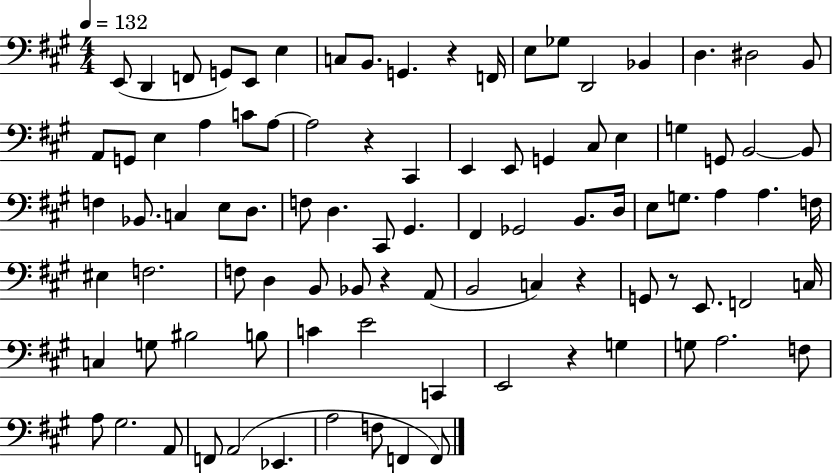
{
  \clef bass
  \numericTimeSignature
  \time 4/4
  \key a \major
  \tempo 4 = 132
  e,8( d,4 f,8 g,8) e,8 e4 | c8 b,8. g,4. r4 f,16 | e8 ges8 d,2 bes,4 | d4. dis2 b,8 | \break a,8 g,8 e4 a4 c'8 a8~ | a2 r4 cis,4 | e,4 e,8 g,4 cis8 e4 | g4 g,8 b,2~ b,8 | \break f4 bes,8. c4 e8 d8. | f8 d4. cis,8 gis,4. | fis,4 ges,2 b,8. d16 | e8 g8. a4 a4. f16 | \break eis4 f2. | f8 d4 b,8 bes,8 r4 a,8( | b,2 c4) r4 | g,8 r8 e,8. f,2 c16 | \break c4 g8 bis2 b8 | c'4 e'2 c,4 | e,2 r4 g4 | g8 a2. f8 | \break a8 gis2. a,8 | f,8 a,2( ees,4. | a2 f8 f,4 f,8) | \bar "|."
}